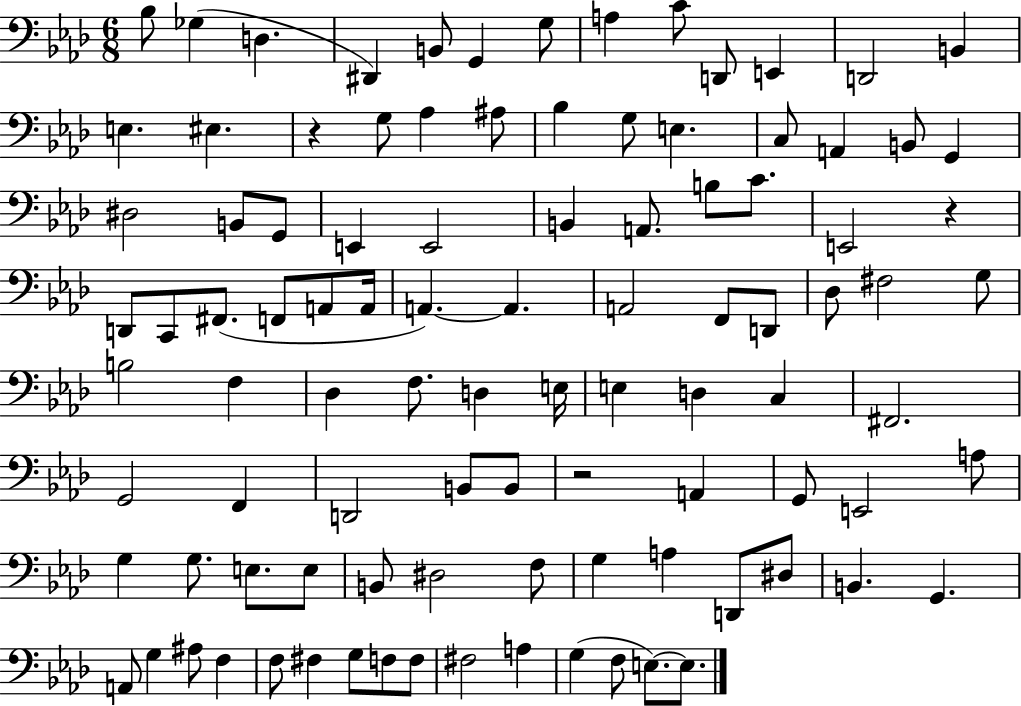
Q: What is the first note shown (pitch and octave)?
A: Bb3